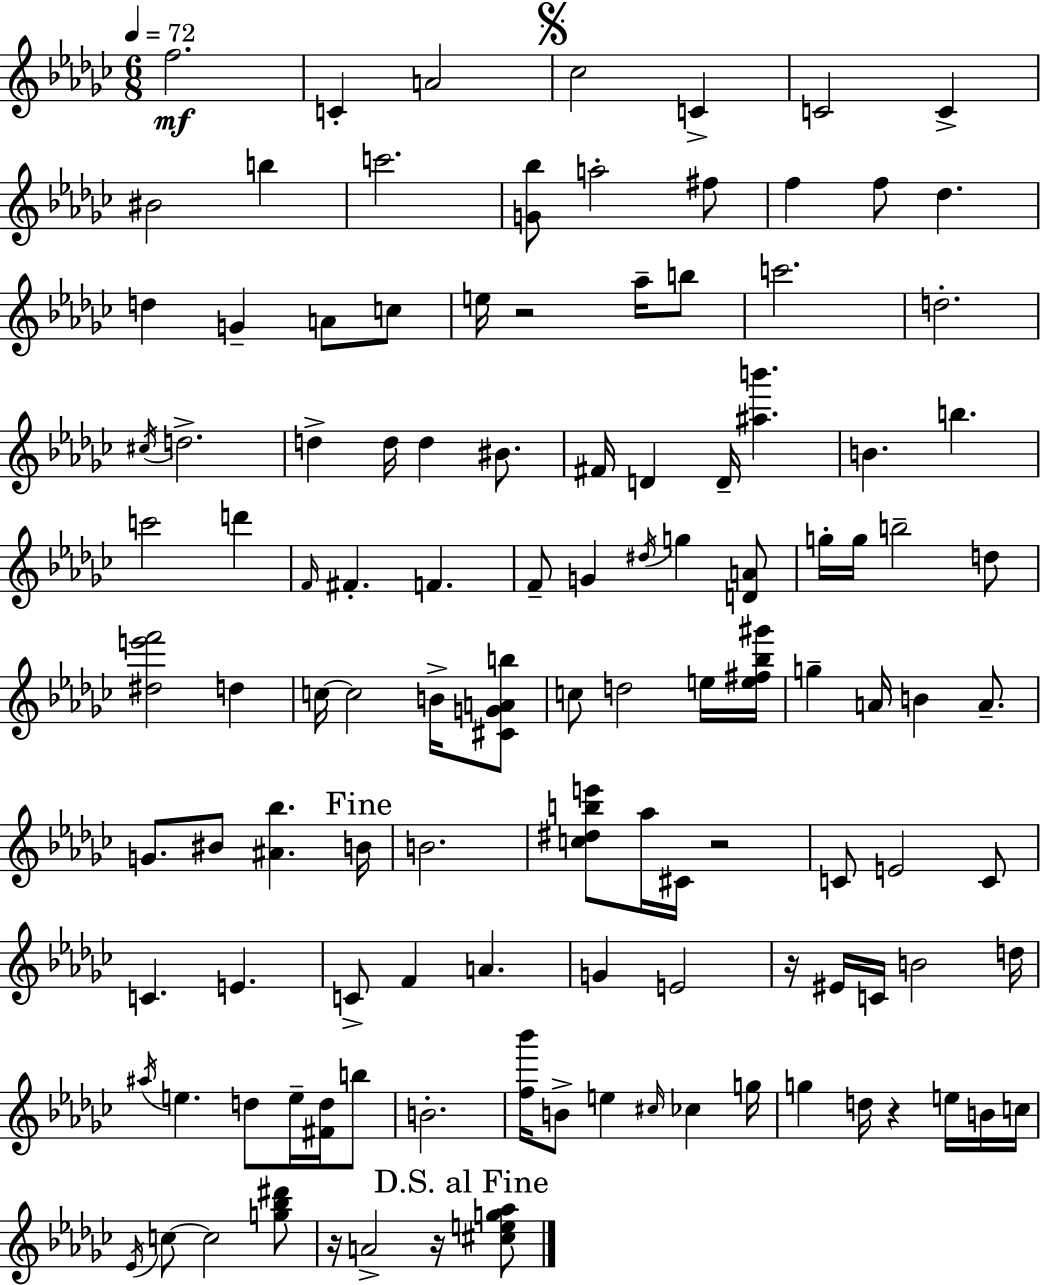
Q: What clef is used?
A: treble